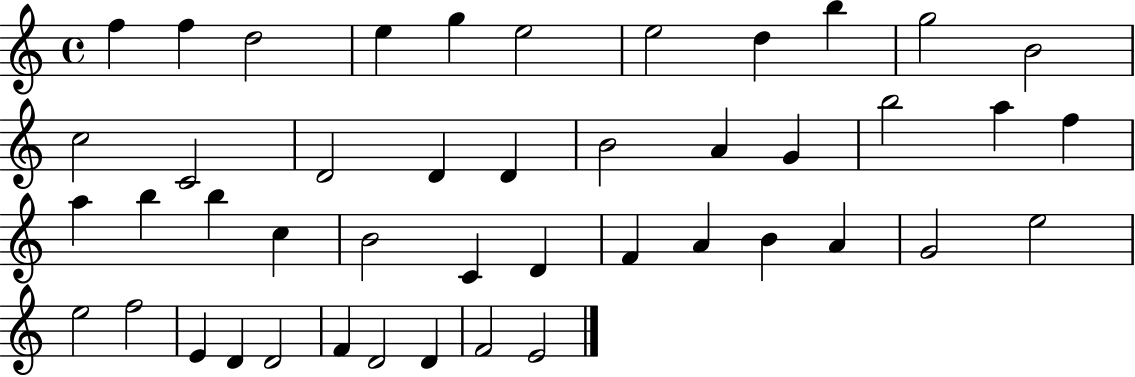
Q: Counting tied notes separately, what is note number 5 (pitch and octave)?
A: G5